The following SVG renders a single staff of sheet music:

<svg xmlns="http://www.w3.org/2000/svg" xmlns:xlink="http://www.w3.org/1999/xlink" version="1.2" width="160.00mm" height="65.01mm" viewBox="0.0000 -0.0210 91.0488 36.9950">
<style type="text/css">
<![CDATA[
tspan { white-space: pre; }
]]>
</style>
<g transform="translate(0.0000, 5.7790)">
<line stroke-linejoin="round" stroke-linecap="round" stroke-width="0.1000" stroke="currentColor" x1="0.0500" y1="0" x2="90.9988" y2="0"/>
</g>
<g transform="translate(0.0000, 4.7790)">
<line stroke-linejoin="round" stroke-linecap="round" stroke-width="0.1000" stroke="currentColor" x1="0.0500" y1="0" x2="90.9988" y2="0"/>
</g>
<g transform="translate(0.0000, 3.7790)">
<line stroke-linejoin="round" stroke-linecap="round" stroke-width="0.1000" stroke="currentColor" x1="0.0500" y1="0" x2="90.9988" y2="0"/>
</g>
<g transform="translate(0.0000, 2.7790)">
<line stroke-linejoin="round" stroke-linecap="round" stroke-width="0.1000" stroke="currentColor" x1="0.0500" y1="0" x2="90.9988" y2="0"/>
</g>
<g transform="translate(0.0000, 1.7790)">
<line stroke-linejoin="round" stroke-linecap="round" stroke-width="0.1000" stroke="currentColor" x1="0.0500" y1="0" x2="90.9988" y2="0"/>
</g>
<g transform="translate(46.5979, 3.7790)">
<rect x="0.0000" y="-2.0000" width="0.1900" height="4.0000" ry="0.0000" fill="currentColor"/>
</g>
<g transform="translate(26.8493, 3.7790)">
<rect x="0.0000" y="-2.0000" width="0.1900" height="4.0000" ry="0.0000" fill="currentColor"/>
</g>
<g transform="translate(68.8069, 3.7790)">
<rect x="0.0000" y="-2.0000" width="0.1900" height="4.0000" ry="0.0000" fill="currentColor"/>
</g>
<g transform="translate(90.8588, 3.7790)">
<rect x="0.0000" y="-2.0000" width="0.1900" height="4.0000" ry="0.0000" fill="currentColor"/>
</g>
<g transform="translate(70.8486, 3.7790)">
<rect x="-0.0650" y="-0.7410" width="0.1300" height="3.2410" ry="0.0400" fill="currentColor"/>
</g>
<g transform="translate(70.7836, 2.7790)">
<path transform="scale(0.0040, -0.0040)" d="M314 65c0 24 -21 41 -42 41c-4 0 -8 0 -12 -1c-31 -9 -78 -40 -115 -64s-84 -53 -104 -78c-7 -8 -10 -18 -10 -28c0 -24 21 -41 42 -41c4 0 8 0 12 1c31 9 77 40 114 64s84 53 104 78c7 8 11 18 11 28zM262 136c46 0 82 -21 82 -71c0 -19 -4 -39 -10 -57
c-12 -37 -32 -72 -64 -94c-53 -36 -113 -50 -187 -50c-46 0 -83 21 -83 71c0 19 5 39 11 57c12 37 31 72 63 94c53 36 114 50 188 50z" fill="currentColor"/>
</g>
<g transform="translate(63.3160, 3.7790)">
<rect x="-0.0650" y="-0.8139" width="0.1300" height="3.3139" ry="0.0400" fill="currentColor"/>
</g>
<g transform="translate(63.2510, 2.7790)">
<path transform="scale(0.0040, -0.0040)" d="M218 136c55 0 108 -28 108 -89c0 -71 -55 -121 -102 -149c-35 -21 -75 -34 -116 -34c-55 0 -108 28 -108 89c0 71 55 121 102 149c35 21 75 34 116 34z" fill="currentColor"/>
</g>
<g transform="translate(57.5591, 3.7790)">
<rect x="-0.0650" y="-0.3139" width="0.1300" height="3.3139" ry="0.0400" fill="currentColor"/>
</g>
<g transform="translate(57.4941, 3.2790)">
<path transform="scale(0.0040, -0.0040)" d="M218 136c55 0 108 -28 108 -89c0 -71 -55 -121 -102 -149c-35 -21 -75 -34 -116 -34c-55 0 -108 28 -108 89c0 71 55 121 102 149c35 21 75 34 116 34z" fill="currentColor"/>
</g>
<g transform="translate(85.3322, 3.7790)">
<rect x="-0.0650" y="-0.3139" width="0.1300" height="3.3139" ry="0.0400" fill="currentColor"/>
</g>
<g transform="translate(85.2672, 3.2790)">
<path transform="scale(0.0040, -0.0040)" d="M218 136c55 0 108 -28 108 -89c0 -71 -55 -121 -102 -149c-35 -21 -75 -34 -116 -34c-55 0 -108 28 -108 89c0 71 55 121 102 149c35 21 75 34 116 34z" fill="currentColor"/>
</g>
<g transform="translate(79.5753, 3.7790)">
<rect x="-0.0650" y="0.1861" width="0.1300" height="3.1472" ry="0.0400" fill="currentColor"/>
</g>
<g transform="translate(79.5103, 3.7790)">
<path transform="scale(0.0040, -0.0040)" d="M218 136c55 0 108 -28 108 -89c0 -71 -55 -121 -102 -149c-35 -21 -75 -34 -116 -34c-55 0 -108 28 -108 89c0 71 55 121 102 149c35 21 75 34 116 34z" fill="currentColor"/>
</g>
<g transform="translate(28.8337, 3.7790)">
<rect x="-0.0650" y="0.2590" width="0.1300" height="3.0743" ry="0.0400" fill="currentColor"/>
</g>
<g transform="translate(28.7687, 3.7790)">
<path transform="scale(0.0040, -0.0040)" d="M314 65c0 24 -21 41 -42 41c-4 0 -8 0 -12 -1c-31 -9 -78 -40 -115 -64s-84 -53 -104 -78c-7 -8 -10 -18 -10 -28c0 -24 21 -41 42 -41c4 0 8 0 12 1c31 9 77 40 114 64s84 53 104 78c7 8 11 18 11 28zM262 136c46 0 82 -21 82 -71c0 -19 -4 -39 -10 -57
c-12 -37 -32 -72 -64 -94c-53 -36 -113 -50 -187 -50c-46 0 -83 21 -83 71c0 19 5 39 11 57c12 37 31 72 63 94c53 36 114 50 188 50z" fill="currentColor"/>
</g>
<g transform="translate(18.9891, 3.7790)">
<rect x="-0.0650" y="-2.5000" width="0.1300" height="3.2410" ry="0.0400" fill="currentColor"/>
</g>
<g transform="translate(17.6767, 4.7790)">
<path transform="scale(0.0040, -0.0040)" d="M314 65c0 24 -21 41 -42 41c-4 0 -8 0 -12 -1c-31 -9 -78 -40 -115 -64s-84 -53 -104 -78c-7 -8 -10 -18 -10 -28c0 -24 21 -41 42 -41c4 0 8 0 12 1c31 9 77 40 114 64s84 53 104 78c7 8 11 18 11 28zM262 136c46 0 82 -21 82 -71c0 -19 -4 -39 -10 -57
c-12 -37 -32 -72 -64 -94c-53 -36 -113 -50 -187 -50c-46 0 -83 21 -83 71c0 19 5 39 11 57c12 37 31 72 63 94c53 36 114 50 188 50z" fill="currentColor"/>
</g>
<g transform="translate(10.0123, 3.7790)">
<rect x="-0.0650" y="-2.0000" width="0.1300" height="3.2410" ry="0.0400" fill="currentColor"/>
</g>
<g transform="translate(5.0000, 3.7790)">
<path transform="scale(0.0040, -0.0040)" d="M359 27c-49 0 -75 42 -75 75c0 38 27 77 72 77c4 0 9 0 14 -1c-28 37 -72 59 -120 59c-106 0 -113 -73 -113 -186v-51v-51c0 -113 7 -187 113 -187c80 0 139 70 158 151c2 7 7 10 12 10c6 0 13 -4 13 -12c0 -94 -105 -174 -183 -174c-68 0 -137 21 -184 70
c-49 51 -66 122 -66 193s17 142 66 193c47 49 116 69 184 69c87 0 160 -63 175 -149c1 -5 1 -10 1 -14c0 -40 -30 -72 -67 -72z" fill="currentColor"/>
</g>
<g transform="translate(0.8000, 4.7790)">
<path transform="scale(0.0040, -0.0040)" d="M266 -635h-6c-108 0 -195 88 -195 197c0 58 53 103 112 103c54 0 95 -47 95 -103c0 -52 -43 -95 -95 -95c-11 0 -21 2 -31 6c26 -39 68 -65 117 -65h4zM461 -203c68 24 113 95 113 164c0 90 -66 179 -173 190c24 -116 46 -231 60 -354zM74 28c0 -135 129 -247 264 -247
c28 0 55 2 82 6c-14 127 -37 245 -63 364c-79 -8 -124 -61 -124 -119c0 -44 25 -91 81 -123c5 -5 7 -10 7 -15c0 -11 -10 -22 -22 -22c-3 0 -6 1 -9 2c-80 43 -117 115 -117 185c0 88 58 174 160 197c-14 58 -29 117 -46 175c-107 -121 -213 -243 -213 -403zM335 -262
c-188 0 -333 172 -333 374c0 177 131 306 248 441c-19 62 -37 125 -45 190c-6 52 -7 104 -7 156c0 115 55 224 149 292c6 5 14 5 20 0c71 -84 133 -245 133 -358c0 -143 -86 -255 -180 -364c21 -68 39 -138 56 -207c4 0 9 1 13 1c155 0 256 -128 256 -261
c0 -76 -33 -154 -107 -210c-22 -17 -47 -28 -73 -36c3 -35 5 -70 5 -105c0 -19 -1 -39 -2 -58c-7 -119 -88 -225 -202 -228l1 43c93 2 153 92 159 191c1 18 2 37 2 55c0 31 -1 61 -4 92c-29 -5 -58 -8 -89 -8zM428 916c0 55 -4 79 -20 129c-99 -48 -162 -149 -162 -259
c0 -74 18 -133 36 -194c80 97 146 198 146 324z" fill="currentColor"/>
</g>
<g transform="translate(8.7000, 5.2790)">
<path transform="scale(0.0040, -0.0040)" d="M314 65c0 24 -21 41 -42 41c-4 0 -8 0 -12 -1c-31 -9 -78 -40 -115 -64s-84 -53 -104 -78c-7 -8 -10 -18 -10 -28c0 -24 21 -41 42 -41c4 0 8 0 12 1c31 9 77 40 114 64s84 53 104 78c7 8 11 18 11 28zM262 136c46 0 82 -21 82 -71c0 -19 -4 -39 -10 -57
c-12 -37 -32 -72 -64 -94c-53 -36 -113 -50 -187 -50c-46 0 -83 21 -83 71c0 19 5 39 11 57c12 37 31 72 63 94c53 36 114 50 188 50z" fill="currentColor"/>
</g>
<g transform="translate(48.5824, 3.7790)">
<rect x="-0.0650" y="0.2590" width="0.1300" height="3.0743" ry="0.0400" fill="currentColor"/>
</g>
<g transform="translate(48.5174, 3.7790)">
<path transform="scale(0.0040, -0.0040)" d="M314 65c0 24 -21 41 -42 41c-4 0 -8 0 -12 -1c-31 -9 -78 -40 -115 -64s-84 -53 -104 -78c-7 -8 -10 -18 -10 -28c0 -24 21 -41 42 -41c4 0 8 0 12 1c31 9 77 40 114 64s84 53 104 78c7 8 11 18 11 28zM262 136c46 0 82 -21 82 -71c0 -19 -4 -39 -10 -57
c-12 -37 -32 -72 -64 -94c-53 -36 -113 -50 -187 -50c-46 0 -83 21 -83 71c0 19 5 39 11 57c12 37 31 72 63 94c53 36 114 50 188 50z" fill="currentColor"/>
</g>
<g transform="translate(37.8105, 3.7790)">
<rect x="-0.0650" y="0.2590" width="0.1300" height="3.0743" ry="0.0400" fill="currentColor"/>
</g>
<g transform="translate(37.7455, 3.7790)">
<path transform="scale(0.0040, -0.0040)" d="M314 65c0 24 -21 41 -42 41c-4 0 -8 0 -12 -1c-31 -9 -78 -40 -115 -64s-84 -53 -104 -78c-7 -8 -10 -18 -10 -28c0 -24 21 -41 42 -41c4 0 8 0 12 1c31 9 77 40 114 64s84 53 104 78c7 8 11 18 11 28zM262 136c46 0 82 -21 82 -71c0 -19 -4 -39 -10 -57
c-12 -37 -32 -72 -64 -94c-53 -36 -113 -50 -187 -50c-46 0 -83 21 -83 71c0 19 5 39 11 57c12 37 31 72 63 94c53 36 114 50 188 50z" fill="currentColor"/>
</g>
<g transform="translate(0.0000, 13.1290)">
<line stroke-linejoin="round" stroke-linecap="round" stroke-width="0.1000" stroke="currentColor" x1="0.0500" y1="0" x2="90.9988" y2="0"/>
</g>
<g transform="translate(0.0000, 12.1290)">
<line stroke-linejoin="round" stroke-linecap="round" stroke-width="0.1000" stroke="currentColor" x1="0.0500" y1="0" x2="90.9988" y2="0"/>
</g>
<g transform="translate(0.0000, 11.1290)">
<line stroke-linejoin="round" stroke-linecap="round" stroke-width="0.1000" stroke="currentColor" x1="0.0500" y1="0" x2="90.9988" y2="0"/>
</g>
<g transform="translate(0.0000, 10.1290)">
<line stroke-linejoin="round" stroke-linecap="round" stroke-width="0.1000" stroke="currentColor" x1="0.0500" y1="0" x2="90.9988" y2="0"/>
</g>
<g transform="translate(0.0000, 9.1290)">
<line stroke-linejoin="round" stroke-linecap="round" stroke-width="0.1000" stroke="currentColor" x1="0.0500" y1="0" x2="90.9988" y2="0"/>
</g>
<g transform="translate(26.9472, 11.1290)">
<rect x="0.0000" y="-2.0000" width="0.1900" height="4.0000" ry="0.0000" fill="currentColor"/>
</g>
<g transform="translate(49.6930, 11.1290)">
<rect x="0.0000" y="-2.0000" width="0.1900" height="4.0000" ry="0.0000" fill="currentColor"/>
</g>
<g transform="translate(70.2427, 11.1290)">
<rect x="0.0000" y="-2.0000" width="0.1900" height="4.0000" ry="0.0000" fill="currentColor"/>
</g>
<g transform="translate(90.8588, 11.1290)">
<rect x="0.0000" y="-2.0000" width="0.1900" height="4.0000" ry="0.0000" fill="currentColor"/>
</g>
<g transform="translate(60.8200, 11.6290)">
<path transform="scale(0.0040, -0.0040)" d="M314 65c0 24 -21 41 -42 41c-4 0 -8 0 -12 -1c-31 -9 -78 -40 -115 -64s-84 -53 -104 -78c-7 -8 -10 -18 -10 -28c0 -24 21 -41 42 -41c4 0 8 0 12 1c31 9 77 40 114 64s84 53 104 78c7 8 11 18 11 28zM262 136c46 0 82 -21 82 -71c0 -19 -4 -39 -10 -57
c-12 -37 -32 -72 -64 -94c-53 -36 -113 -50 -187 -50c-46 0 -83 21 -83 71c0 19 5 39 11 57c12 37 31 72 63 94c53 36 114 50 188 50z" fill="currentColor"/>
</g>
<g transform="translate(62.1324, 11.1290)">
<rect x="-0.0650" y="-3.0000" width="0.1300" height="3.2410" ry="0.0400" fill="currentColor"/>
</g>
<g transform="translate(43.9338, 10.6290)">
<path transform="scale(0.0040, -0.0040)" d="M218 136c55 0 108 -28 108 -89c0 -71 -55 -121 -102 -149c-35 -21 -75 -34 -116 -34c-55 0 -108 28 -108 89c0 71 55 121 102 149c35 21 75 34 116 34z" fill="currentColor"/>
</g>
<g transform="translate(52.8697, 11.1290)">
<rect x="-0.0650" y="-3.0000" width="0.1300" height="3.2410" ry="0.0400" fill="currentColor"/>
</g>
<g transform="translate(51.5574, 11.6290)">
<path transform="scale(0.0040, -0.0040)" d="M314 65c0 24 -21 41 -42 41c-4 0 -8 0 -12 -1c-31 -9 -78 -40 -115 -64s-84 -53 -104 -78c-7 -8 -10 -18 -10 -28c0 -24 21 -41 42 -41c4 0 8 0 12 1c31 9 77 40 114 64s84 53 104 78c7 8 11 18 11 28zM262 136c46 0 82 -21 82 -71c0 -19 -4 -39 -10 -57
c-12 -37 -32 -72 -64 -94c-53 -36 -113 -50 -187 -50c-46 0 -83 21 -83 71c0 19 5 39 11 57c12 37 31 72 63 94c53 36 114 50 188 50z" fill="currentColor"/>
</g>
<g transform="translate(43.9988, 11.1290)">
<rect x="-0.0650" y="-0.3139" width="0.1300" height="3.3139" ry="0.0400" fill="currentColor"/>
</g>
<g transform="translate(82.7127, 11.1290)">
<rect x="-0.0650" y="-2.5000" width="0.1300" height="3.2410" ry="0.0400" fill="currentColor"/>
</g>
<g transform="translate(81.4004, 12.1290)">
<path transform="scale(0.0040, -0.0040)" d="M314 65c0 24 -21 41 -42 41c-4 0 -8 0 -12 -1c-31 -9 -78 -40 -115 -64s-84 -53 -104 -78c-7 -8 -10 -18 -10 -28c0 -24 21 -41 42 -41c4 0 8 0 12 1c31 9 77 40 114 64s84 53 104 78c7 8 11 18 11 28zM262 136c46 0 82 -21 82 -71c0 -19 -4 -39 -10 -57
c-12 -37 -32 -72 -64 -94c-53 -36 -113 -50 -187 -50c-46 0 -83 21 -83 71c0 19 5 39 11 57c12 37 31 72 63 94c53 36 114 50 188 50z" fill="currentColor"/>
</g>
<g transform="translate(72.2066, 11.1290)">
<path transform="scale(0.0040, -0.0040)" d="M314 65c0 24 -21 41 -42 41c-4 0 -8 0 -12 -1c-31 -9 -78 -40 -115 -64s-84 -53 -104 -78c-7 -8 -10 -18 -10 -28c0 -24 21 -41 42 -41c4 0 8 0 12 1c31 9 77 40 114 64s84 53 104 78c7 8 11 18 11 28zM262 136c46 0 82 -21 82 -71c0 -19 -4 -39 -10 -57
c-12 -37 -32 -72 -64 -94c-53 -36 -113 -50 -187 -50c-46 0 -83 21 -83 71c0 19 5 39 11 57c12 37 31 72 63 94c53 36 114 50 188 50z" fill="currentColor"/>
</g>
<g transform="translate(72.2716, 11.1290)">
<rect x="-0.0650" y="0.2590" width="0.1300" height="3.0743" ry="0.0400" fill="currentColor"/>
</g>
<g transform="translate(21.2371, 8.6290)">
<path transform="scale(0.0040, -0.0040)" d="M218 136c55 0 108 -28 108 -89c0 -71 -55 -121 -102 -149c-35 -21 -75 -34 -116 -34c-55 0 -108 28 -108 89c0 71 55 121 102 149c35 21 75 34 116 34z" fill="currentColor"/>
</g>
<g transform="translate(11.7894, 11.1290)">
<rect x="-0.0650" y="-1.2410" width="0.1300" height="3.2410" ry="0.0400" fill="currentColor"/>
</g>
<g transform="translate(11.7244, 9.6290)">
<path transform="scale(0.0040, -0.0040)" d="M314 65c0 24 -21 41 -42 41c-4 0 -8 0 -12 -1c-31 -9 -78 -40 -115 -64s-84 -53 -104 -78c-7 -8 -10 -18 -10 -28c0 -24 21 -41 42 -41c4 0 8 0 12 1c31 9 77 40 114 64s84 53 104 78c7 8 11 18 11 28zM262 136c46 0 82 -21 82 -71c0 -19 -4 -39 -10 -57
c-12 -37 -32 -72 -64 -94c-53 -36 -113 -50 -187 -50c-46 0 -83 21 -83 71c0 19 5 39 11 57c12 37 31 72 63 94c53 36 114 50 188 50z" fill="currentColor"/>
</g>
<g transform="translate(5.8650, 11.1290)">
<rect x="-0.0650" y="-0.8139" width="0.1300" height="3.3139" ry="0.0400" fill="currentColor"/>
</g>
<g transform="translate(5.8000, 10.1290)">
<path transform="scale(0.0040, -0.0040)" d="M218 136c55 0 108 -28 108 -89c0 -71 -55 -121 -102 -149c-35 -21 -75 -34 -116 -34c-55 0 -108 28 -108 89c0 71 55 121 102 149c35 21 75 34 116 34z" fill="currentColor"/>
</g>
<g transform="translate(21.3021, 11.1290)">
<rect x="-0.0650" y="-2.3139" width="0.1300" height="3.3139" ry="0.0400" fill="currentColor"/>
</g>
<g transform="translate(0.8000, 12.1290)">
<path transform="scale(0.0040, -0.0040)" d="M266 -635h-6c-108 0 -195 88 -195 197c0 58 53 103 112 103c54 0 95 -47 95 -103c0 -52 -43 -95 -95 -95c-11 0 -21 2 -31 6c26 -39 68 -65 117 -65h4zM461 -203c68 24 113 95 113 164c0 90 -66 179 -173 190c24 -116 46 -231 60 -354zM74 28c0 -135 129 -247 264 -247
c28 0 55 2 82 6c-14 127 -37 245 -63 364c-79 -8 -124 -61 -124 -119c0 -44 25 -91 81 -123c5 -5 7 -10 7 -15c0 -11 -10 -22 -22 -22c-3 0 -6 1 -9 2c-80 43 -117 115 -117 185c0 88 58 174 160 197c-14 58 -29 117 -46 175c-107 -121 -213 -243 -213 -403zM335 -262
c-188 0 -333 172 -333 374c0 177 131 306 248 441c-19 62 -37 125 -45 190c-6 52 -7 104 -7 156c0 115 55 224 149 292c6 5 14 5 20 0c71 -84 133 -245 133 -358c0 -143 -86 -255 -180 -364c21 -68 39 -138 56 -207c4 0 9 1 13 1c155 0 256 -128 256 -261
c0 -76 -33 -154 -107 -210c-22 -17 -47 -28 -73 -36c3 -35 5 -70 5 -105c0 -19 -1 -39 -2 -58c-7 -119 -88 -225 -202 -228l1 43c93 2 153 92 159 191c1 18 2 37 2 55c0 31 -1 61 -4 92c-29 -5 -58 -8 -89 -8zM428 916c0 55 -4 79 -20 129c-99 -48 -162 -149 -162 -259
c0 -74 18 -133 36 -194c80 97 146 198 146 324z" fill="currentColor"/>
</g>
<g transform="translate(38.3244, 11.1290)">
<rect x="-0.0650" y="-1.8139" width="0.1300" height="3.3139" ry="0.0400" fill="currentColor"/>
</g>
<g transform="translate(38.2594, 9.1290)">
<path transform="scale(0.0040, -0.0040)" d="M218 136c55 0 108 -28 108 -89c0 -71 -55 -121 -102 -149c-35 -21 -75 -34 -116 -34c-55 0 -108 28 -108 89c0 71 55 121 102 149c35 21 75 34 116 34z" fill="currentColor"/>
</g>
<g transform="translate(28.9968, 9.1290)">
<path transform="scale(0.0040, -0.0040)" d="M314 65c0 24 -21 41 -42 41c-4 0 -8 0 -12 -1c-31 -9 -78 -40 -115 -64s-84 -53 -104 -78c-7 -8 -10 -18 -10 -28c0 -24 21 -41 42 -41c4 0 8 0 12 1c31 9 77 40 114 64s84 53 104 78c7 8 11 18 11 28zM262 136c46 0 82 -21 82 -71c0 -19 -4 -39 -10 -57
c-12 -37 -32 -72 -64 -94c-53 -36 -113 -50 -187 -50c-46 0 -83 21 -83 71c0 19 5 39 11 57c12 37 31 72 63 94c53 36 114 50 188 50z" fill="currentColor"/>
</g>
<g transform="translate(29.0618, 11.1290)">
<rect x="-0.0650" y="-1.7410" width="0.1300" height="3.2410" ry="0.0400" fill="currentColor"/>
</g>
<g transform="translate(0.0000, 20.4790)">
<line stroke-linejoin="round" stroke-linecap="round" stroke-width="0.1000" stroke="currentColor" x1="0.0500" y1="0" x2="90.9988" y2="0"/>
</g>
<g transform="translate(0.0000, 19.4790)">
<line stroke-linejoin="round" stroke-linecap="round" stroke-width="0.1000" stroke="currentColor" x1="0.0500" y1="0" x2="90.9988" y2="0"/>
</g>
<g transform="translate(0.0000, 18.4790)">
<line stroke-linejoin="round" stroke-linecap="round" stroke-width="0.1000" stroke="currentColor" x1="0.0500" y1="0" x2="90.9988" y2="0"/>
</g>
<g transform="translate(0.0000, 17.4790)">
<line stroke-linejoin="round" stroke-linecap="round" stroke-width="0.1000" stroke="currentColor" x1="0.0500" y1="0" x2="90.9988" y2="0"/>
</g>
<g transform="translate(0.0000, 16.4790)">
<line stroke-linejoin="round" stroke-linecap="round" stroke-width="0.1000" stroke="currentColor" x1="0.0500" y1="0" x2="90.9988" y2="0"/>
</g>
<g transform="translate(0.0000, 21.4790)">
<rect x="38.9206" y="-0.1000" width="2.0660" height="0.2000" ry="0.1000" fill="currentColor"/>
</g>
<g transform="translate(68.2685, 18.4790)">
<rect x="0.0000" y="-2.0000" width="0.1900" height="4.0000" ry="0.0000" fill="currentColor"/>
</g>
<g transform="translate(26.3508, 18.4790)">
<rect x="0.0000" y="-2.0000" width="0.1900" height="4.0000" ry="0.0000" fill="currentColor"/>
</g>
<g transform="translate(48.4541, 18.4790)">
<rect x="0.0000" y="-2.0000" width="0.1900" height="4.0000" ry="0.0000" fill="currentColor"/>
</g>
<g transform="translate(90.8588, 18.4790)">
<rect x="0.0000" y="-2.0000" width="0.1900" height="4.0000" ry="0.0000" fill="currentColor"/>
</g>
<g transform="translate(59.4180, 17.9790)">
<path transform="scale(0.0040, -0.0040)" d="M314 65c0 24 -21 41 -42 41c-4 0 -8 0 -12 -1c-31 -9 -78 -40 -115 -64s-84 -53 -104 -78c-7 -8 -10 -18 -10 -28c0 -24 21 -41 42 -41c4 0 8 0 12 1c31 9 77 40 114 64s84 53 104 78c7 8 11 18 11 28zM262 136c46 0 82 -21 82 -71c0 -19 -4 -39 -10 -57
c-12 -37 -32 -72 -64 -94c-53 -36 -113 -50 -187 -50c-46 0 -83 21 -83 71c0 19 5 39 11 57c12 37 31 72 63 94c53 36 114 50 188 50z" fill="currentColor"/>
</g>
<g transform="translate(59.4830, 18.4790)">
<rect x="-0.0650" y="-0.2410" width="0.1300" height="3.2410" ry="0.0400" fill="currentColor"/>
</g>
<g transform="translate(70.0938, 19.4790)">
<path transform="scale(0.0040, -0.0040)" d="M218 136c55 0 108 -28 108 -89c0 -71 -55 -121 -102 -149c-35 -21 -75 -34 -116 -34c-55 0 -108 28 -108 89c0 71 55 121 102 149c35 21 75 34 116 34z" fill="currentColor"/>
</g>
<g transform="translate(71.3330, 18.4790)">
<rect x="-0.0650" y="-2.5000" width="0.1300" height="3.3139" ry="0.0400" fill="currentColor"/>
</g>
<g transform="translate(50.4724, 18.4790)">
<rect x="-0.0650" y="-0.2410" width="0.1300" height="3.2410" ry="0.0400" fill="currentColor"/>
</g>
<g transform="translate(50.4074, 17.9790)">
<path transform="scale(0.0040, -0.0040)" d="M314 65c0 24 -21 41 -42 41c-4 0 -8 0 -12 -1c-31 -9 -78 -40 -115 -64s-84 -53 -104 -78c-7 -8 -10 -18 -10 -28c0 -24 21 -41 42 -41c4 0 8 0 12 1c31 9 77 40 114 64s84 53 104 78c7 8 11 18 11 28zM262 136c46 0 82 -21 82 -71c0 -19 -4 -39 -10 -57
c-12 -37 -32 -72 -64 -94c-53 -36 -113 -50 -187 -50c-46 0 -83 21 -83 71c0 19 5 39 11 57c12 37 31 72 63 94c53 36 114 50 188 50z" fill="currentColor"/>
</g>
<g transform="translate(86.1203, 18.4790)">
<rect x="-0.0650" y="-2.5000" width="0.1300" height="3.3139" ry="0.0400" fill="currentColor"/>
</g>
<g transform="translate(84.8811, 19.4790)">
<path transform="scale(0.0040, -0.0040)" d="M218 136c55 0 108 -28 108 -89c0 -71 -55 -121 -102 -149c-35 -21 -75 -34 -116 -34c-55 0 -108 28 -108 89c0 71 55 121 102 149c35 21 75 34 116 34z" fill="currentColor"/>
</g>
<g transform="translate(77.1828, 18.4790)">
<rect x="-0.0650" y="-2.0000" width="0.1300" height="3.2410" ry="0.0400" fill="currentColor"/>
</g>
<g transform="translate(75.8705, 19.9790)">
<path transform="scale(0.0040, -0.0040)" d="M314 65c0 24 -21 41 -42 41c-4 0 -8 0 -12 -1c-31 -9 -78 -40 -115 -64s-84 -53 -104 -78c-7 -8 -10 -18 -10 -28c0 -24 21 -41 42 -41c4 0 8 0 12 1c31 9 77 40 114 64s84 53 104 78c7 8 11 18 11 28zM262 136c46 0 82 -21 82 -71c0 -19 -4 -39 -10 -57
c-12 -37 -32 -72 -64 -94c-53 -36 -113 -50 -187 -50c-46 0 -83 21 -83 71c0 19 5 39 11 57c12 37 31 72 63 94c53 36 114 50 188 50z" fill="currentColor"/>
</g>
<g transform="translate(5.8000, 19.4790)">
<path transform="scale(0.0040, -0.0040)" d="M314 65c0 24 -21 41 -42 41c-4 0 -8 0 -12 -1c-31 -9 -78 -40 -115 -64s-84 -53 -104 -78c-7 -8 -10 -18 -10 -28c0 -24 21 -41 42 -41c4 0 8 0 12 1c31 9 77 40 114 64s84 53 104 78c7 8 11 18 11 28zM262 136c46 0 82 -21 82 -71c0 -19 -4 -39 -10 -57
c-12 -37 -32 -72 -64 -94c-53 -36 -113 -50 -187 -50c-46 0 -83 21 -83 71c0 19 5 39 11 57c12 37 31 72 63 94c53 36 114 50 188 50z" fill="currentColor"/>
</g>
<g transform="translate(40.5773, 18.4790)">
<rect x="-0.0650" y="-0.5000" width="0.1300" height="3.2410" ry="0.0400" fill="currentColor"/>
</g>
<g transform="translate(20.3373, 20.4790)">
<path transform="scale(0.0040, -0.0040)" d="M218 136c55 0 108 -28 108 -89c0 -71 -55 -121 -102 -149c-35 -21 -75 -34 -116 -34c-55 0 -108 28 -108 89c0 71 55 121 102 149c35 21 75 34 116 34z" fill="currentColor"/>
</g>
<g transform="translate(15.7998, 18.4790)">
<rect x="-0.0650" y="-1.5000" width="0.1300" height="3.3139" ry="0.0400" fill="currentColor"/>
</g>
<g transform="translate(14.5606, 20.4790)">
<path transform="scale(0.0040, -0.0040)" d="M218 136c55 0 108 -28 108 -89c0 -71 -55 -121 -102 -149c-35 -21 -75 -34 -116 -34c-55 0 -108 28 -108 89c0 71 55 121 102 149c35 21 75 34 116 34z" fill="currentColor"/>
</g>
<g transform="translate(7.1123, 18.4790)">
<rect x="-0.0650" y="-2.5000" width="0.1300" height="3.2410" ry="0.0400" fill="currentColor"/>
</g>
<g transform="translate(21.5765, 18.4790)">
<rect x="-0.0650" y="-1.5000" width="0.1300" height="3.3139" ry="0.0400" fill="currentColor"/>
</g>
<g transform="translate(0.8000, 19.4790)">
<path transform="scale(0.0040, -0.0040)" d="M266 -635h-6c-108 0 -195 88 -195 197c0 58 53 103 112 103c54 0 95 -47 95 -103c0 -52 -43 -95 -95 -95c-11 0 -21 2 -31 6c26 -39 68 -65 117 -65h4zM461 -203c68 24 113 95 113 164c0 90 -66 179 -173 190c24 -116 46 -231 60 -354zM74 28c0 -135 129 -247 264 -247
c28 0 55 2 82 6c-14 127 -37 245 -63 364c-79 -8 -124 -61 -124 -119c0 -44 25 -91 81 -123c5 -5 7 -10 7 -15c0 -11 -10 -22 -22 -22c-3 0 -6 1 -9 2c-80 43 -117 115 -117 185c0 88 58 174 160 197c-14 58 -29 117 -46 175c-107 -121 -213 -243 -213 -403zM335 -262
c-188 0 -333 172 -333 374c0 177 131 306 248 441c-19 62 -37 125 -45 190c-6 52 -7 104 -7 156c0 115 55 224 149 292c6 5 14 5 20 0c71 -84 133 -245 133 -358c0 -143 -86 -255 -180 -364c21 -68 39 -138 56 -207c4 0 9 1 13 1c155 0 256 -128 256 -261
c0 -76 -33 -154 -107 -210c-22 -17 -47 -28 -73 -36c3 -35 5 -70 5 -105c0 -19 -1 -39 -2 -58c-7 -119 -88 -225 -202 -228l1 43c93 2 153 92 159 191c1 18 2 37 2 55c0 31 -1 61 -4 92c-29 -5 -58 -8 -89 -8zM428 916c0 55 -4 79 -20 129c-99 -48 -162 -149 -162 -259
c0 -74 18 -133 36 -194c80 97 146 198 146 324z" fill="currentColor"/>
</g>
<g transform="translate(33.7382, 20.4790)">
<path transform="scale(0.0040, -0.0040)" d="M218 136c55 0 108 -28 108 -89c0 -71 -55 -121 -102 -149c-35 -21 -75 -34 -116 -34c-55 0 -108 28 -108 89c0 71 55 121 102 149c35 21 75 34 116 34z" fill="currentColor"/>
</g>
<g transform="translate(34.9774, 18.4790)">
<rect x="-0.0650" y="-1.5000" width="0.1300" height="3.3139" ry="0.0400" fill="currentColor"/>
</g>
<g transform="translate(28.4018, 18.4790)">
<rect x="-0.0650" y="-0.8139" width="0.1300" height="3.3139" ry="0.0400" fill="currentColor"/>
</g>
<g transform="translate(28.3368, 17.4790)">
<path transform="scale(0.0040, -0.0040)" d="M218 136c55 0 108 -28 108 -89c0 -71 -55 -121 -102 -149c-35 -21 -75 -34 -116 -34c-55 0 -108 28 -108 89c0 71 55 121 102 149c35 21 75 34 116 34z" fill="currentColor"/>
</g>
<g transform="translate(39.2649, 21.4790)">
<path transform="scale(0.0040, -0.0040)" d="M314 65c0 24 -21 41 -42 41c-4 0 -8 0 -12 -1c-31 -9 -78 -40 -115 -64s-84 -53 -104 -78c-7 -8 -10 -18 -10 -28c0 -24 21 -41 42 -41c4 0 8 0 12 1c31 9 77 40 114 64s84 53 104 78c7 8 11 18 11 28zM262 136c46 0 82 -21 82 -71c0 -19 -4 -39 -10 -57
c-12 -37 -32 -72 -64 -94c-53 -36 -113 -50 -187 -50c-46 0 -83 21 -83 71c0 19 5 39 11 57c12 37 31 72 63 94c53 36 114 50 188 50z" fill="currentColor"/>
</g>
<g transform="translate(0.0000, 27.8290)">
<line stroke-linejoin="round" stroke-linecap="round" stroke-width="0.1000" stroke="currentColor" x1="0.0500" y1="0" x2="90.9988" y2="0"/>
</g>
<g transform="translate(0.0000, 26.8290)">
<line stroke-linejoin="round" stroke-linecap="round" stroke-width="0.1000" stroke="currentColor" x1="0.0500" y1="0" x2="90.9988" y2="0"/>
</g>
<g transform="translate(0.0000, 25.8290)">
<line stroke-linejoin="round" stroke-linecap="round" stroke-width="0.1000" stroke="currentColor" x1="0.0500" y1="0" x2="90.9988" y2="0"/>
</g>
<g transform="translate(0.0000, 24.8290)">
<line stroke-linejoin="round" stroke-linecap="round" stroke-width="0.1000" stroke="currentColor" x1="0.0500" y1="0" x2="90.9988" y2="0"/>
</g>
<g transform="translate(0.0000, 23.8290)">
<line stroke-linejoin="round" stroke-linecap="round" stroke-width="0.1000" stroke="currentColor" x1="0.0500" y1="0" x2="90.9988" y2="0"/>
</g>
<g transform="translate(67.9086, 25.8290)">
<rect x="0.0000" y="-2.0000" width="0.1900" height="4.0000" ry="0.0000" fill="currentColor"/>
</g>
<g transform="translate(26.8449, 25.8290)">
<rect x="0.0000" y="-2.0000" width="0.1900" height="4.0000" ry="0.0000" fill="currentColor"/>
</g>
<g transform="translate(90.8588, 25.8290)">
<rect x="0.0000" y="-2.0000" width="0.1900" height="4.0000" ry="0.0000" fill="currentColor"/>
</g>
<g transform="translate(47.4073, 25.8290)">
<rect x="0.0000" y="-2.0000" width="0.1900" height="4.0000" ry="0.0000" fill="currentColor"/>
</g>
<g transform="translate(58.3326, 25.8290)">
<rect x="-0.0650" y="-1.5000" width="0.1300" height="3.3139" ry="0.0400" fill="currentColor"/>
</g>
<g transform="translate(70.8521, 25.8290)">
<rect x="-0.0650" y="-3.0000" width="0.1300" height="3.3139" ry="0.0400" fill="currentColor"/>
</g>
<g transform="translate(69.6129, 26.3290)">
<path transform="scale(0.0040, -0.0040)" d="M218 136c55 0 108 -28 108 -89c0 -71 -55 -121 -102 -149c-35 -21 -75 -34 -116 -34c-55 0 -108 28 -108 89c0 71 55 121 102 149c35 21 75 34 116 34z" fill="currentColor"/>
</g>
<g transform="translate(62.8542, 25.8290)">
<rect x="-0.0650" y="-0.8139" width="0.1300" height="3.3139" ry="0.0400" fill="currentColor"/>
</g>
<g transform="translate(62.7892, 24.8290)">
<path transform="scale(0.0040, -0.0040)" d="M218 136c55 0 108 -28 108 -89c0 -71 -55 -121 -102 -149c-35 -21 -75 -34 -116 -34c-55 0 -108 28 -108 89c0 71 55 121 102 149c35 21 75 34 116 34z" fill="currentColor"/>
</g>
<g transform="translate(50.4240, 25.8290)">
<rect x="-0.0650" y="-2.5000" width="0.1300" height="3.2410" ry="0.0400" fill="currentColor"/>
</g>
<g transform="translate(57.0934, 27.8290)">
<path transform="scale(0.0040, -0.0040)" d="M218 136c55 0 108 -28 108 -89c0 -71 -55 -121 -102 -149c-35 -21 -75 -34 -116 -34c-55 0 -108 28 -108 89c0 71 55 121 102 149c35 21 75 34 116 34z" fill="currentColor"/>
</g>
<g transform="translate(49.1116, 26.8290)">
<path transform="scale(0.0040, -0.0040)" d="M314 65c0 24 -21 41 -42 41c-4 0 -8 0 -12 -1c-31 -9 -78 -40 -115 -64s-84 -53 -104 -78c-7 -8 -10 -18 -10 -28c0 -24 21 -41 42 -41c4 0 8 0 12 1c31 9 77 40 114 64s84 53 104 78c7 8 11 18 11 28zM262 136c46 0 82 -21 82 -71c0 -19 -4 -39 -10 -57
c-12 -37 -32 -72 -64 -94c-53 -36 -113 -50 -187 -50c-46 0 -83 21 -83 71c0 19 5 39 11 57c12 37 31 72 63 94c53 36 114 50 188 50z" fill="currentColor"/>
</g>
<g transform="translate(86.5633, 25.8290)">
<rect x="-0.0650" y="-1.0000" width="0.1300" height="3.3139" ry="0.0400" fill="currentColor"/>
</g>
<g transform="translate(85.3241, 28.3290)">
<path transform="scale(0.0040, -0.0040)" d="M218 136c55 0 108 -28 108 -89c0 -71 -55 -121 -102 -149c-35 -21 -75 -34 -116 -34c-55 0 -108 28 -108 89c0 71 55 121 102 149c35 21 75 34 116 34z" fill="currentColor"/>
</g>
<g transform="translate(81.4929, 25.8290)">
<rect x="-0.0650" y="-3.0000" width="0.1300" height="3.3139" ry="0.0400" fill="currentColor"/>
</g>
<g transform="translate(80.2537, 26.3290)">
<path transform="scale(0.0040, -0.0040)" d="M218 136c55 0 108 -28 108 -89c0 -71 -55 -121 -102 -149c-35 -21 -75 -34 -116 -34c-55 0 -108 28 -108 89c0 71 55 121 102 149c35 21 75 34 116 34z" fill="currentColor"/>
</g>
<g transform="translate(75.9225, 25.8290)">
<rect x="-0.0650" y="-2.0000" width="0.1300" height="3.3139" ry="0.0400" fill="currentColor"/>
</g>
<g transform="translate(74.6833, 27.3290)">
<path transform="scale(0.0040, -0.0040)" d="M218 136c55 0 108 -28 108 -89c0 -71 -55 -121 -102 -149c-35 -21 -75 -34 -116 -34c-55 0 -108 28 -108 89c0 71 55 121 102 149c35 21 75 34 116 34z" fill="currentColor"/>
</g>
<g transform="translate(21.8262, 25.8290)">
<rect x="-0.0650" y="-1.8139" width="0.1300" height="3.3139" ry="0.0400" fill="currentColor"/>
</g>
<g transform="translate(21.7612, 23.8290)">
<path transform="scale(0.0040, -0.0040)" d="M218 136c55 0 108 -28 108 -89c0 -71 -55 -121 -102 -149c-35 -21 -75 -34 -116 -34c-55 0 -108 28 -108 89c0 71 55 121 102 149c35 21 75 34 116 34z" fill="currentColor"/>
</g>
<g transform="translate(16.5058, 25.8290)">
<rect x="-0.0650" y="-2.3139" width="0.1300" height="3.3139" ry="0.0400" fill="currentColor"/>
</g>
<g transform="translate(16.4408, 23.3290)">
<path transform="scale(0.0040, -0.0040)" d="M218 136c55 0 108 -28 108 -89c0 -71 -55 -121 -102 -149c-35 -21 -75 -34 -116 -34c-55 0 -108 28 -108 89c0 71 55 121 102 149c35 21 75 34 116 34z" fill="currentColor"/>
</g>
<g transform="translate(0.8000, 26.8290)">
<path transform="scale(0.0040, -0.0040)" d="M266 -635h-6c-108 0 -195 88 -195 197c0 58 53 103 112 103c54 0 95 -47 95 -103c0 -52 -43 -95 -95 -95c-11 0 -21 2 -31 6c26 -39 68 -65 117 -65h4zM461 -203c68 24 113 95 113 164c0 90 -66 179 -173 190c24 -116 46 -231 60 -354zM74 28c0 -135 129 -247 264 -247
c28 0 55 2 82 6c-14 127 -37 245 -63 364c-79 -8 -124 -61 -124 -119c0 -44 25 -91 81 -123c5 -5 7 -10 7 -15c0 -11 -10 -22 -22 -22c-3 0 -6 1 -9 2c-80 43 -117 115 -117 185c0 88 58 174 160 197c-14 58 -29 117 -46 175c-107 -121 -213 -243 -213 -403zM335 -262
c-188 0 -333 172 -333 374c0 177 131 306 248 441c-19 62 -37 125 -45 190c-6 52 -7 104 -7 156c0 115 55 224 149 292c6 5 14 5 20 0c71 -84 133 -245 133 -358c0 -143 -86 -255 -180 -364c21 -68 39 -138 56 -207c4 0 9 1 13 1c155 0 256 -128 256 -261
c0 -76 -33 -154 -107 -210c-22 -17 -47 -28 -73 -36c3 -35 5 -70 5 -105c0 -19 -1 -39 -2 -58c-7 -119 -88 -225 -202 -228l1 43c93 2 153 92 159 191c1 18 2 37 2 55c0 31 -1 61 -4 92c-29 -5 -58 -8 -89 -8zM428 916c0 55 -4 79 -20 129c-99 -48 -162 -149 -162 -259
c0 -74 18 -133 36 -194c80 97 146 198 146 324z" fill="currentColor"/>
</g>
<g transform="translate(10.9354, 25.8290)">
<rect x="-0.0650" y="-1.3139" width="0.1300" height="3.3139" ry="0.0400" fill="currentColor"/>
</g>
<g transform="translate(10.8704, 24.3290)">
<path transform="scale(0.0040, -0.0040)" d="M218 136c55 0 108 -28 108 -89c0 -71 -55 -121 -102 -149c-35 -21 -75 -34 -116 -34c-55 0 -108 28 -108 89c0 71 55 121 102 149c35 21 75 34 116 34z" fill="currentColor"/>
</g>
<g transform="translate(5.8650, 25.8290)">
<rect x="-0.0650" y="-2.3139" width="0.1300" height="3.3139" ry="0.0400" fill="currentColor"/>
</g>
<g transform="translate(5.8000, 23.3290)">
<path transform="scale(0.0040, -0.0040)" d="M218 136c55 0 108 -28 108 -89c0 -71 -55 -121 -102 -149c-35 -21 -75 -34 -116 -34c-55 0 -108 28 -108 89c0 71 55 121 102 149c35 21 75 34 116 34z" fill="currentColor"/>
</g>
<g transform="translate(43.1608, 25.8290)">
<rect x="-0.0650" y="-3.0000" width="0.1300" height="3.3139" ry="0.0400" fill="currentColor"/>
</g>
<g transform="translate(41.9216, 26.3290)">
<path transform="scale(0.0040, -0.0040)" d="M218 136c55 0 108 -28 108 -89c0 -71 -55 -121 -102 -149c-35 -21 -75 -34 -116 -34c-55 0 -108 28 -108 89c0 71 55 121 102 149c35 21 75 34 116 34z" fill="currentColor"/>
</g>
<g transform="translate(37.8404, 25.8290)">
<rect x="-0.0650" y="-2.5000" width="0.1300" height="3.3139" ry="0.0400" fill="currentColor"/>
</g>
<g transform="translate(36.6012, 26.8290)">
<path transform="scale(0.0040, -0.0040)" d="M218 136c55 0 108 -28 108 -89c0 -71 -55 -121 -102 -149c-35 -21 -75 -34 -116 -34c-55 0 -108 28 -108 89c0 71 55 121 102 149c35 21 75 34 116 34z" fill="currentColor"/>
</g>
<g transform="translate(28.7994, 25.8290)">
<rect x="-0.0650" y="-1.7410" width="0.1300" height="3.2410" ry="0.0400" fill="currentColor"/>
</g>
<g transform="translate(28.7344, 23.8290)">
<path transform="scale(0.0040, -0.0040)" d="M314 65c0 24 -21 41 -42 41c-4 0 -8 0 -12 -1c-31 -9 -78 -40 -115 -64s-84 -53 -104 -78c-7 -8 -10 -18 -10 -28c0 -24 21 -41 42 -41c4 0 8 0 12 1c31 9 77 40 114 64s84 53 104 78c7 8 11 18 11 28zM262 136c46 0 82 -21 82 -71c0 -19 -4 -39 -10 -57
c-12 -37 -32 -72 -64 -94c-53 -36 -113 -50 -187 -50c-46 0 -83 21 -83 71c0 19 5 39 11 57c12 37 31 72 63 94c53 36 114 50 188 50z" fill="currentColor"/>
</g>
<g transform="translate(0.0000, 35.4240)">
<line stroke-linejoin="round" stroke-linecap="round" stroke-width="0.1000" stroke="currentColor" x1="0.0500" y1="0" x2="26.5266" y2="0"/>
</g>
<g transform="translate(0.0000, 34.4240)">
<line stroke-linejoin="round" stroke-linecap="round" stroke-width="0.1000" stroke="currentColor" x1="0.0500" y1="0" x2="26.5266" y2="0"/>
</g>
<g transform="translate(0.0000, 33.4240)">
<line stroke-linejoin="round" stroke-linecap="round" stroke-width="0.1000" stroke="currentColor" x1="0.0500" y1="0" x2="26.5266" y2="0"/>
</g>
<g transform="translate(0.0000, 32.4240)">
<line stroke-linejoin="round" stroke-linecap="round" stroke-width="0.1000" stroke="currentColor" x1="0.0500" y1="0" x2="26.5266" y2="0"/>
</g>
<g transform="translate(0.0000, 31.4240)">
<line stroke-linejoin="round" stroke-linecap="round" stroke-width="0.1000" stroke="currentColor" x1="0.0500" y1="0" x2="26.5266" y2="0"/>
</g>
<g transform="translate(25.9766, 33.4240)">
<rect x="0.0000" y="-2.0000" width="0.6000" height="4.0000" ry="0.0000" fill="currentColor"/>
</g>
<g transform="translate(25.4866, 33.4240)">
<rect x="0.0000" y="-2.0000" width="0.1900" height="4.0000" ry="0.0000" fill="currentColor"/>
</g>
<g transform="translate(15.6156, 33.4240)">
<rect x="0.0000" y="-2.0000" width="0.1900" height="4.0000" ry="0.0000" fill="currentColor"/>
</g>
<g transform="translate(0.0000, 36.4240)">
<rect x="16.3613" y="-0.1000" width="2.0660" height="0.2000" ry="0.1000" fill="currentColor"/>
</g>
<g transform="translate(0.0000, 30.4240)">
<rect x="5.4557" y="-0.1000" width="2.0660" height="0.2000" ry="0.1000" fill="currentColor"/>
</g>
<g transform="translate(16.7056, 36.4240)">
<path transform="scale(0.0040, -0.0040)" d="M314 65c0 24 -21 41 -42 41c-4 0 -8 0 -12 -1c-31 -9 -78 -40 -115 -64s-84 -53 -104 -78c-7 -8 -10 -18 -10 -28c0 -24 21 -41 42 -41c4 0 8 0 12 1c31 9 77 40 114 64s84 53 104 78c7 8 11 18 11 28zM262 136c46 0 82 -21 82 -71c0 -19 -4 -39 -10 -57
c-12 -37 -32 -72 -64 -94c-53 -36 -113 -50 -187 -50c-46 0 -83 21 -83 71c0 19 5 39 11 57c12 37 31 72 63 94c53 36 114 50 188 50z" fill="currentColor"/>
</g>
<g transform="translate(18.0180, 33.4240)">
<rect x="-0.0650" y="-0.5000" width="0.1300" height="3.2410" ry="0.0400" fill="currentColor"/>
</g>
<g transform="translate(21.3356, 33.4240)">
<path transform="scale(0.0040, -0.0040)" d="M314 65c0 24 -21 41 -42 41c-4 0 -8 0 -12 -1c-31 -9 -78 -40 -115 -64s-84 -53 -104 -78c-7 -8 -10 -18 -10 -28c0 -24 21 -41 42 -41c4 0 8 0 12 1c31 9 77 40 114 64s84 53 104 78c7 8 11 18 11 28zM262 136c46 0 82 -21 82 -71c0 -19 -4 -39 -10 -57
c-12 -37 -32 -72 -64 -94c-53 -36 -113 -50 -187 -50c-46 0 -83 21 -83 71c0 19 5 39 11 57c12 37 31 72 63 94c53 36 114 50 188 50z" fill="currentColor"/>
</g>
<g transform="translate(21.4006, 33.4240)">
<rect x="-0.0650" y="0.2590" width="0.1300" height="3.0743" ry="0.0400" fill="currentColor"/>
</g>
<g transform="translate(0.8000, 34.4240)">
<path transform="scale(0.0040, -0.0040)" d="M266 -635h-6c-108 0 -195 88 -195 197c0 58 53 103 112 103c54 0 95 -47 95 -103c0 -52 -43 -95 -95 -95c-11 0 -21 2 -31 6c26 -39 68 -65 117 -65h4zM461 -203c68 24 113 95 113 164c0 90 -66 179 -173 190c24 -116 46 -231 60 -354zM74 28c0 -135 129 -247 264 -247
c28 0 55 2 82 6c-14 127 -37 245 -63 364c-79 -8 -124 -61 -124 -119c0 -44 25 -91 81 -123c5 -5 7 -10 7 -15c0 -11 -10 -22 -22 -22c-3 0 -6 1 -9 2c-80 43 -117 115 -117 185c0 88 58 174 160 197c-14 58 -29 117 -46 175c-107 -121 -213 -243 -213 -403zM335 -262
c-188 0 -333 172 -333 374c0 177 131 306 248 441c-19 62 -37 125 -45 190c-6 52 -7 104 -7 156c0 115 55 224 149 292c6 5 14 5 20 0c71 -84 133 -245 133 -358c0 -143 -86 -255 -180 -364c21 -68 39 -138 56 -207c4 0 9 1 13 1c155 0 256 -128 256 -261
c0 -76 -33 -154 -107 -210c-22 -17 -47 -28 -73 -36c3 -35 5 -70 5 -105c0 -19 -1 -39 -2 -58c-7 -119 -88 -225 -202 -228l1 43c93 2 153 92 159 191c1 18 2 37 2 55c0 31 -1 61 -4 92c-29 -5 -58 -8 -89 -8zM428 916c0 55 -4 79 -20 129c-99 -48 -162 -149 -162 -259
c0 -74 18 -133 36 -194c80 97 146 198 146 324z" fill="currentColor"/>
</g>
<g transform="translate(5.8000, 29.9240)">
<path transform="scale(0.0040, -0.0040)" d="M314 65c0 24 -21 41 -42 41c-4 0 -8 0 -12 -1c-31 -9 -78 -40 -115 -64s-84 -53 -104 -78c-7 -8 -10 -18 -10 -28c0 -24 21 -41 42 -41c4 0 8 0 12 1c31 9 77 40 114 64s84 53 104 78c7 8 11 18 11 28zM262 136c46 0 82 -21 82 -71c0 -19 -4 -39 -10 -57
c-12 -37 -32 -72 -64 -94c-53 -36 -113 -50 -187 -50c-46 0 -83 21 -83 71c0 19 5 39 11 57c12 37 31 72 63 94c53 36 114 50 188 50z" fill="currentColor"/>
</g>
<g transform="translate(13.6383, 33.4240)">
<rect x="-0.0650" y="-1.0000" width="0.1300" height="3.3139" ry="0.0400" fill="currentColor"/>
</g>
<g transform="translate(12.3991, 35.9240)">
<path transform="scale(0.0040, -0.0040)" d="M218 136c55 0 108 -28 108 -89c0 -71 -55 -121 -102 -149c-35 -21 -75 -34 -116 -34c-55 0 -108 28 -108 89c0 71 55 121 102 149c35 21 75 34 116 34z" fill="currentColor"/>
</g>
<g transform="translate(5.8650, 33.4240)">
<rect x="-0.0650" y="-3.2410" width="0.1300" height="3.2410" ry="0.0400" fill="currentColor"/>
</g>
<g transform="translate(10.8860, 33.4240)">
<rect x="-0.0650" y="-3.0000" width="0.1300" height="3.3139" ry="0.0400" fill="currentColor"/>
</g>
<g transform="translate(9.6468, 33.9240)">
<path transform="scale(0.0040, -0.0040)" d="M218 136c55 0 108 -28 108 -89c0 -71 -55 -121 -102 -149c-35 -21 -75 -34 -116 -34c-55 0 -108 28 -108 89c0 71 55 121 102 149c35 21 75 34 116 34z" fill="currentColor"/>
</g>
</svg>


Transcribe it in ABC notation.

X:1
T:
M:C
L:1/8
K:C
F4 G4 | B4 B4 | B4 c2 d2 | d4 B2 c2 |
d2 e4 g2 | f4 f2 c2 | A4 A4 | B4 G4 |
G4 E2 E2 | d2 E2 C4 | c4 c4 | G2 F4 G2 |
g2 e2 g2 f2 | f4 G2 A2 | G4 E2 d2 | A2 F2 A2 D2 |
b4 A2 D2 | C4 B4 |]